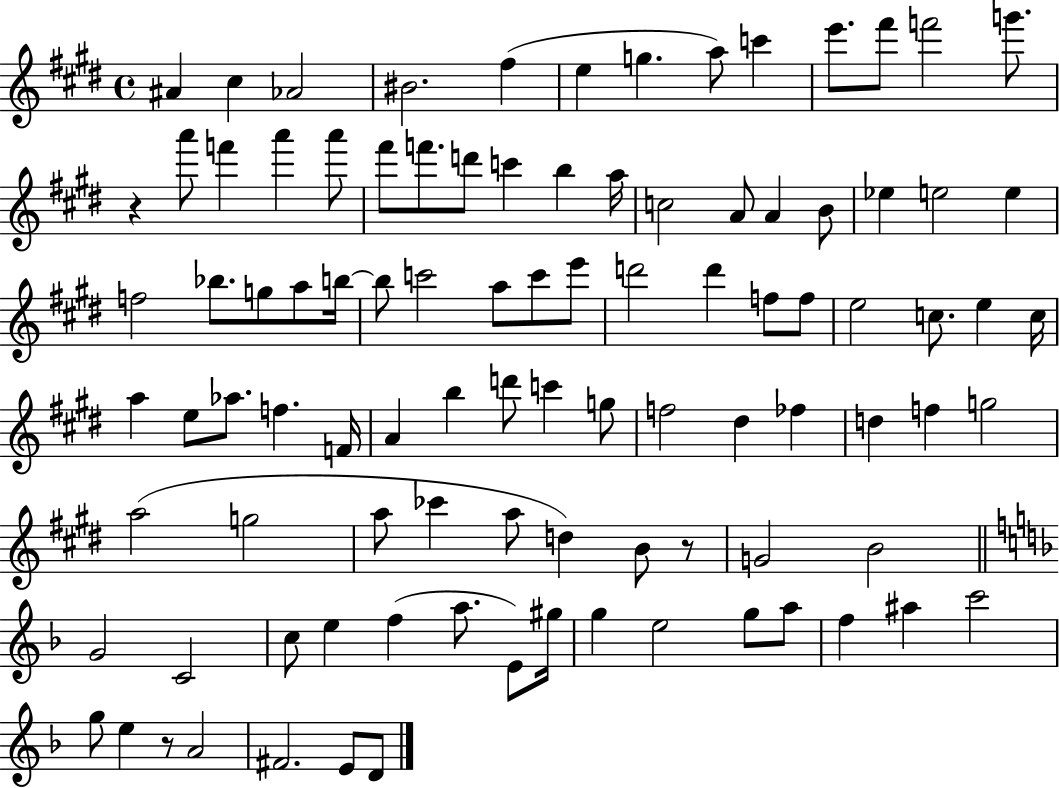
X:1
T:
M:C
L:1/8
K:E
^A2 c2 _A4 | ^B6 (f2 | e2 =g3 a) =c'2 | e'3/2 f' =f'4 =g'3/2 |
z2 a' =f'2 a'2 a' | f' =f'3/2 =d' =c'2 b2 a/2 | =c4 A A2 B | _e2 =e4 =e2 |
=f4 _b3/2 =g a =b/2- | b =c'4 a =c' e' | =d'4 =d'2 =f =f | e4 =c3/2 e2 =c/2 |
a2 e _a3/2 =f3 =F/2 | A2 b2 =d' =c'2 =g | =f4 d2 _f2 | =d2 =f2 =g4 |
(a4 =g4 | a _c'2 a =d2) B z | =G4 B4 ||
K:Dm
G4 C4 | c e2 (f2 a3/2 E) ^g/2 | g2 e4 g a | f2 ^a2 c'4 |
g e2 z A4 | ^F6 E D |]